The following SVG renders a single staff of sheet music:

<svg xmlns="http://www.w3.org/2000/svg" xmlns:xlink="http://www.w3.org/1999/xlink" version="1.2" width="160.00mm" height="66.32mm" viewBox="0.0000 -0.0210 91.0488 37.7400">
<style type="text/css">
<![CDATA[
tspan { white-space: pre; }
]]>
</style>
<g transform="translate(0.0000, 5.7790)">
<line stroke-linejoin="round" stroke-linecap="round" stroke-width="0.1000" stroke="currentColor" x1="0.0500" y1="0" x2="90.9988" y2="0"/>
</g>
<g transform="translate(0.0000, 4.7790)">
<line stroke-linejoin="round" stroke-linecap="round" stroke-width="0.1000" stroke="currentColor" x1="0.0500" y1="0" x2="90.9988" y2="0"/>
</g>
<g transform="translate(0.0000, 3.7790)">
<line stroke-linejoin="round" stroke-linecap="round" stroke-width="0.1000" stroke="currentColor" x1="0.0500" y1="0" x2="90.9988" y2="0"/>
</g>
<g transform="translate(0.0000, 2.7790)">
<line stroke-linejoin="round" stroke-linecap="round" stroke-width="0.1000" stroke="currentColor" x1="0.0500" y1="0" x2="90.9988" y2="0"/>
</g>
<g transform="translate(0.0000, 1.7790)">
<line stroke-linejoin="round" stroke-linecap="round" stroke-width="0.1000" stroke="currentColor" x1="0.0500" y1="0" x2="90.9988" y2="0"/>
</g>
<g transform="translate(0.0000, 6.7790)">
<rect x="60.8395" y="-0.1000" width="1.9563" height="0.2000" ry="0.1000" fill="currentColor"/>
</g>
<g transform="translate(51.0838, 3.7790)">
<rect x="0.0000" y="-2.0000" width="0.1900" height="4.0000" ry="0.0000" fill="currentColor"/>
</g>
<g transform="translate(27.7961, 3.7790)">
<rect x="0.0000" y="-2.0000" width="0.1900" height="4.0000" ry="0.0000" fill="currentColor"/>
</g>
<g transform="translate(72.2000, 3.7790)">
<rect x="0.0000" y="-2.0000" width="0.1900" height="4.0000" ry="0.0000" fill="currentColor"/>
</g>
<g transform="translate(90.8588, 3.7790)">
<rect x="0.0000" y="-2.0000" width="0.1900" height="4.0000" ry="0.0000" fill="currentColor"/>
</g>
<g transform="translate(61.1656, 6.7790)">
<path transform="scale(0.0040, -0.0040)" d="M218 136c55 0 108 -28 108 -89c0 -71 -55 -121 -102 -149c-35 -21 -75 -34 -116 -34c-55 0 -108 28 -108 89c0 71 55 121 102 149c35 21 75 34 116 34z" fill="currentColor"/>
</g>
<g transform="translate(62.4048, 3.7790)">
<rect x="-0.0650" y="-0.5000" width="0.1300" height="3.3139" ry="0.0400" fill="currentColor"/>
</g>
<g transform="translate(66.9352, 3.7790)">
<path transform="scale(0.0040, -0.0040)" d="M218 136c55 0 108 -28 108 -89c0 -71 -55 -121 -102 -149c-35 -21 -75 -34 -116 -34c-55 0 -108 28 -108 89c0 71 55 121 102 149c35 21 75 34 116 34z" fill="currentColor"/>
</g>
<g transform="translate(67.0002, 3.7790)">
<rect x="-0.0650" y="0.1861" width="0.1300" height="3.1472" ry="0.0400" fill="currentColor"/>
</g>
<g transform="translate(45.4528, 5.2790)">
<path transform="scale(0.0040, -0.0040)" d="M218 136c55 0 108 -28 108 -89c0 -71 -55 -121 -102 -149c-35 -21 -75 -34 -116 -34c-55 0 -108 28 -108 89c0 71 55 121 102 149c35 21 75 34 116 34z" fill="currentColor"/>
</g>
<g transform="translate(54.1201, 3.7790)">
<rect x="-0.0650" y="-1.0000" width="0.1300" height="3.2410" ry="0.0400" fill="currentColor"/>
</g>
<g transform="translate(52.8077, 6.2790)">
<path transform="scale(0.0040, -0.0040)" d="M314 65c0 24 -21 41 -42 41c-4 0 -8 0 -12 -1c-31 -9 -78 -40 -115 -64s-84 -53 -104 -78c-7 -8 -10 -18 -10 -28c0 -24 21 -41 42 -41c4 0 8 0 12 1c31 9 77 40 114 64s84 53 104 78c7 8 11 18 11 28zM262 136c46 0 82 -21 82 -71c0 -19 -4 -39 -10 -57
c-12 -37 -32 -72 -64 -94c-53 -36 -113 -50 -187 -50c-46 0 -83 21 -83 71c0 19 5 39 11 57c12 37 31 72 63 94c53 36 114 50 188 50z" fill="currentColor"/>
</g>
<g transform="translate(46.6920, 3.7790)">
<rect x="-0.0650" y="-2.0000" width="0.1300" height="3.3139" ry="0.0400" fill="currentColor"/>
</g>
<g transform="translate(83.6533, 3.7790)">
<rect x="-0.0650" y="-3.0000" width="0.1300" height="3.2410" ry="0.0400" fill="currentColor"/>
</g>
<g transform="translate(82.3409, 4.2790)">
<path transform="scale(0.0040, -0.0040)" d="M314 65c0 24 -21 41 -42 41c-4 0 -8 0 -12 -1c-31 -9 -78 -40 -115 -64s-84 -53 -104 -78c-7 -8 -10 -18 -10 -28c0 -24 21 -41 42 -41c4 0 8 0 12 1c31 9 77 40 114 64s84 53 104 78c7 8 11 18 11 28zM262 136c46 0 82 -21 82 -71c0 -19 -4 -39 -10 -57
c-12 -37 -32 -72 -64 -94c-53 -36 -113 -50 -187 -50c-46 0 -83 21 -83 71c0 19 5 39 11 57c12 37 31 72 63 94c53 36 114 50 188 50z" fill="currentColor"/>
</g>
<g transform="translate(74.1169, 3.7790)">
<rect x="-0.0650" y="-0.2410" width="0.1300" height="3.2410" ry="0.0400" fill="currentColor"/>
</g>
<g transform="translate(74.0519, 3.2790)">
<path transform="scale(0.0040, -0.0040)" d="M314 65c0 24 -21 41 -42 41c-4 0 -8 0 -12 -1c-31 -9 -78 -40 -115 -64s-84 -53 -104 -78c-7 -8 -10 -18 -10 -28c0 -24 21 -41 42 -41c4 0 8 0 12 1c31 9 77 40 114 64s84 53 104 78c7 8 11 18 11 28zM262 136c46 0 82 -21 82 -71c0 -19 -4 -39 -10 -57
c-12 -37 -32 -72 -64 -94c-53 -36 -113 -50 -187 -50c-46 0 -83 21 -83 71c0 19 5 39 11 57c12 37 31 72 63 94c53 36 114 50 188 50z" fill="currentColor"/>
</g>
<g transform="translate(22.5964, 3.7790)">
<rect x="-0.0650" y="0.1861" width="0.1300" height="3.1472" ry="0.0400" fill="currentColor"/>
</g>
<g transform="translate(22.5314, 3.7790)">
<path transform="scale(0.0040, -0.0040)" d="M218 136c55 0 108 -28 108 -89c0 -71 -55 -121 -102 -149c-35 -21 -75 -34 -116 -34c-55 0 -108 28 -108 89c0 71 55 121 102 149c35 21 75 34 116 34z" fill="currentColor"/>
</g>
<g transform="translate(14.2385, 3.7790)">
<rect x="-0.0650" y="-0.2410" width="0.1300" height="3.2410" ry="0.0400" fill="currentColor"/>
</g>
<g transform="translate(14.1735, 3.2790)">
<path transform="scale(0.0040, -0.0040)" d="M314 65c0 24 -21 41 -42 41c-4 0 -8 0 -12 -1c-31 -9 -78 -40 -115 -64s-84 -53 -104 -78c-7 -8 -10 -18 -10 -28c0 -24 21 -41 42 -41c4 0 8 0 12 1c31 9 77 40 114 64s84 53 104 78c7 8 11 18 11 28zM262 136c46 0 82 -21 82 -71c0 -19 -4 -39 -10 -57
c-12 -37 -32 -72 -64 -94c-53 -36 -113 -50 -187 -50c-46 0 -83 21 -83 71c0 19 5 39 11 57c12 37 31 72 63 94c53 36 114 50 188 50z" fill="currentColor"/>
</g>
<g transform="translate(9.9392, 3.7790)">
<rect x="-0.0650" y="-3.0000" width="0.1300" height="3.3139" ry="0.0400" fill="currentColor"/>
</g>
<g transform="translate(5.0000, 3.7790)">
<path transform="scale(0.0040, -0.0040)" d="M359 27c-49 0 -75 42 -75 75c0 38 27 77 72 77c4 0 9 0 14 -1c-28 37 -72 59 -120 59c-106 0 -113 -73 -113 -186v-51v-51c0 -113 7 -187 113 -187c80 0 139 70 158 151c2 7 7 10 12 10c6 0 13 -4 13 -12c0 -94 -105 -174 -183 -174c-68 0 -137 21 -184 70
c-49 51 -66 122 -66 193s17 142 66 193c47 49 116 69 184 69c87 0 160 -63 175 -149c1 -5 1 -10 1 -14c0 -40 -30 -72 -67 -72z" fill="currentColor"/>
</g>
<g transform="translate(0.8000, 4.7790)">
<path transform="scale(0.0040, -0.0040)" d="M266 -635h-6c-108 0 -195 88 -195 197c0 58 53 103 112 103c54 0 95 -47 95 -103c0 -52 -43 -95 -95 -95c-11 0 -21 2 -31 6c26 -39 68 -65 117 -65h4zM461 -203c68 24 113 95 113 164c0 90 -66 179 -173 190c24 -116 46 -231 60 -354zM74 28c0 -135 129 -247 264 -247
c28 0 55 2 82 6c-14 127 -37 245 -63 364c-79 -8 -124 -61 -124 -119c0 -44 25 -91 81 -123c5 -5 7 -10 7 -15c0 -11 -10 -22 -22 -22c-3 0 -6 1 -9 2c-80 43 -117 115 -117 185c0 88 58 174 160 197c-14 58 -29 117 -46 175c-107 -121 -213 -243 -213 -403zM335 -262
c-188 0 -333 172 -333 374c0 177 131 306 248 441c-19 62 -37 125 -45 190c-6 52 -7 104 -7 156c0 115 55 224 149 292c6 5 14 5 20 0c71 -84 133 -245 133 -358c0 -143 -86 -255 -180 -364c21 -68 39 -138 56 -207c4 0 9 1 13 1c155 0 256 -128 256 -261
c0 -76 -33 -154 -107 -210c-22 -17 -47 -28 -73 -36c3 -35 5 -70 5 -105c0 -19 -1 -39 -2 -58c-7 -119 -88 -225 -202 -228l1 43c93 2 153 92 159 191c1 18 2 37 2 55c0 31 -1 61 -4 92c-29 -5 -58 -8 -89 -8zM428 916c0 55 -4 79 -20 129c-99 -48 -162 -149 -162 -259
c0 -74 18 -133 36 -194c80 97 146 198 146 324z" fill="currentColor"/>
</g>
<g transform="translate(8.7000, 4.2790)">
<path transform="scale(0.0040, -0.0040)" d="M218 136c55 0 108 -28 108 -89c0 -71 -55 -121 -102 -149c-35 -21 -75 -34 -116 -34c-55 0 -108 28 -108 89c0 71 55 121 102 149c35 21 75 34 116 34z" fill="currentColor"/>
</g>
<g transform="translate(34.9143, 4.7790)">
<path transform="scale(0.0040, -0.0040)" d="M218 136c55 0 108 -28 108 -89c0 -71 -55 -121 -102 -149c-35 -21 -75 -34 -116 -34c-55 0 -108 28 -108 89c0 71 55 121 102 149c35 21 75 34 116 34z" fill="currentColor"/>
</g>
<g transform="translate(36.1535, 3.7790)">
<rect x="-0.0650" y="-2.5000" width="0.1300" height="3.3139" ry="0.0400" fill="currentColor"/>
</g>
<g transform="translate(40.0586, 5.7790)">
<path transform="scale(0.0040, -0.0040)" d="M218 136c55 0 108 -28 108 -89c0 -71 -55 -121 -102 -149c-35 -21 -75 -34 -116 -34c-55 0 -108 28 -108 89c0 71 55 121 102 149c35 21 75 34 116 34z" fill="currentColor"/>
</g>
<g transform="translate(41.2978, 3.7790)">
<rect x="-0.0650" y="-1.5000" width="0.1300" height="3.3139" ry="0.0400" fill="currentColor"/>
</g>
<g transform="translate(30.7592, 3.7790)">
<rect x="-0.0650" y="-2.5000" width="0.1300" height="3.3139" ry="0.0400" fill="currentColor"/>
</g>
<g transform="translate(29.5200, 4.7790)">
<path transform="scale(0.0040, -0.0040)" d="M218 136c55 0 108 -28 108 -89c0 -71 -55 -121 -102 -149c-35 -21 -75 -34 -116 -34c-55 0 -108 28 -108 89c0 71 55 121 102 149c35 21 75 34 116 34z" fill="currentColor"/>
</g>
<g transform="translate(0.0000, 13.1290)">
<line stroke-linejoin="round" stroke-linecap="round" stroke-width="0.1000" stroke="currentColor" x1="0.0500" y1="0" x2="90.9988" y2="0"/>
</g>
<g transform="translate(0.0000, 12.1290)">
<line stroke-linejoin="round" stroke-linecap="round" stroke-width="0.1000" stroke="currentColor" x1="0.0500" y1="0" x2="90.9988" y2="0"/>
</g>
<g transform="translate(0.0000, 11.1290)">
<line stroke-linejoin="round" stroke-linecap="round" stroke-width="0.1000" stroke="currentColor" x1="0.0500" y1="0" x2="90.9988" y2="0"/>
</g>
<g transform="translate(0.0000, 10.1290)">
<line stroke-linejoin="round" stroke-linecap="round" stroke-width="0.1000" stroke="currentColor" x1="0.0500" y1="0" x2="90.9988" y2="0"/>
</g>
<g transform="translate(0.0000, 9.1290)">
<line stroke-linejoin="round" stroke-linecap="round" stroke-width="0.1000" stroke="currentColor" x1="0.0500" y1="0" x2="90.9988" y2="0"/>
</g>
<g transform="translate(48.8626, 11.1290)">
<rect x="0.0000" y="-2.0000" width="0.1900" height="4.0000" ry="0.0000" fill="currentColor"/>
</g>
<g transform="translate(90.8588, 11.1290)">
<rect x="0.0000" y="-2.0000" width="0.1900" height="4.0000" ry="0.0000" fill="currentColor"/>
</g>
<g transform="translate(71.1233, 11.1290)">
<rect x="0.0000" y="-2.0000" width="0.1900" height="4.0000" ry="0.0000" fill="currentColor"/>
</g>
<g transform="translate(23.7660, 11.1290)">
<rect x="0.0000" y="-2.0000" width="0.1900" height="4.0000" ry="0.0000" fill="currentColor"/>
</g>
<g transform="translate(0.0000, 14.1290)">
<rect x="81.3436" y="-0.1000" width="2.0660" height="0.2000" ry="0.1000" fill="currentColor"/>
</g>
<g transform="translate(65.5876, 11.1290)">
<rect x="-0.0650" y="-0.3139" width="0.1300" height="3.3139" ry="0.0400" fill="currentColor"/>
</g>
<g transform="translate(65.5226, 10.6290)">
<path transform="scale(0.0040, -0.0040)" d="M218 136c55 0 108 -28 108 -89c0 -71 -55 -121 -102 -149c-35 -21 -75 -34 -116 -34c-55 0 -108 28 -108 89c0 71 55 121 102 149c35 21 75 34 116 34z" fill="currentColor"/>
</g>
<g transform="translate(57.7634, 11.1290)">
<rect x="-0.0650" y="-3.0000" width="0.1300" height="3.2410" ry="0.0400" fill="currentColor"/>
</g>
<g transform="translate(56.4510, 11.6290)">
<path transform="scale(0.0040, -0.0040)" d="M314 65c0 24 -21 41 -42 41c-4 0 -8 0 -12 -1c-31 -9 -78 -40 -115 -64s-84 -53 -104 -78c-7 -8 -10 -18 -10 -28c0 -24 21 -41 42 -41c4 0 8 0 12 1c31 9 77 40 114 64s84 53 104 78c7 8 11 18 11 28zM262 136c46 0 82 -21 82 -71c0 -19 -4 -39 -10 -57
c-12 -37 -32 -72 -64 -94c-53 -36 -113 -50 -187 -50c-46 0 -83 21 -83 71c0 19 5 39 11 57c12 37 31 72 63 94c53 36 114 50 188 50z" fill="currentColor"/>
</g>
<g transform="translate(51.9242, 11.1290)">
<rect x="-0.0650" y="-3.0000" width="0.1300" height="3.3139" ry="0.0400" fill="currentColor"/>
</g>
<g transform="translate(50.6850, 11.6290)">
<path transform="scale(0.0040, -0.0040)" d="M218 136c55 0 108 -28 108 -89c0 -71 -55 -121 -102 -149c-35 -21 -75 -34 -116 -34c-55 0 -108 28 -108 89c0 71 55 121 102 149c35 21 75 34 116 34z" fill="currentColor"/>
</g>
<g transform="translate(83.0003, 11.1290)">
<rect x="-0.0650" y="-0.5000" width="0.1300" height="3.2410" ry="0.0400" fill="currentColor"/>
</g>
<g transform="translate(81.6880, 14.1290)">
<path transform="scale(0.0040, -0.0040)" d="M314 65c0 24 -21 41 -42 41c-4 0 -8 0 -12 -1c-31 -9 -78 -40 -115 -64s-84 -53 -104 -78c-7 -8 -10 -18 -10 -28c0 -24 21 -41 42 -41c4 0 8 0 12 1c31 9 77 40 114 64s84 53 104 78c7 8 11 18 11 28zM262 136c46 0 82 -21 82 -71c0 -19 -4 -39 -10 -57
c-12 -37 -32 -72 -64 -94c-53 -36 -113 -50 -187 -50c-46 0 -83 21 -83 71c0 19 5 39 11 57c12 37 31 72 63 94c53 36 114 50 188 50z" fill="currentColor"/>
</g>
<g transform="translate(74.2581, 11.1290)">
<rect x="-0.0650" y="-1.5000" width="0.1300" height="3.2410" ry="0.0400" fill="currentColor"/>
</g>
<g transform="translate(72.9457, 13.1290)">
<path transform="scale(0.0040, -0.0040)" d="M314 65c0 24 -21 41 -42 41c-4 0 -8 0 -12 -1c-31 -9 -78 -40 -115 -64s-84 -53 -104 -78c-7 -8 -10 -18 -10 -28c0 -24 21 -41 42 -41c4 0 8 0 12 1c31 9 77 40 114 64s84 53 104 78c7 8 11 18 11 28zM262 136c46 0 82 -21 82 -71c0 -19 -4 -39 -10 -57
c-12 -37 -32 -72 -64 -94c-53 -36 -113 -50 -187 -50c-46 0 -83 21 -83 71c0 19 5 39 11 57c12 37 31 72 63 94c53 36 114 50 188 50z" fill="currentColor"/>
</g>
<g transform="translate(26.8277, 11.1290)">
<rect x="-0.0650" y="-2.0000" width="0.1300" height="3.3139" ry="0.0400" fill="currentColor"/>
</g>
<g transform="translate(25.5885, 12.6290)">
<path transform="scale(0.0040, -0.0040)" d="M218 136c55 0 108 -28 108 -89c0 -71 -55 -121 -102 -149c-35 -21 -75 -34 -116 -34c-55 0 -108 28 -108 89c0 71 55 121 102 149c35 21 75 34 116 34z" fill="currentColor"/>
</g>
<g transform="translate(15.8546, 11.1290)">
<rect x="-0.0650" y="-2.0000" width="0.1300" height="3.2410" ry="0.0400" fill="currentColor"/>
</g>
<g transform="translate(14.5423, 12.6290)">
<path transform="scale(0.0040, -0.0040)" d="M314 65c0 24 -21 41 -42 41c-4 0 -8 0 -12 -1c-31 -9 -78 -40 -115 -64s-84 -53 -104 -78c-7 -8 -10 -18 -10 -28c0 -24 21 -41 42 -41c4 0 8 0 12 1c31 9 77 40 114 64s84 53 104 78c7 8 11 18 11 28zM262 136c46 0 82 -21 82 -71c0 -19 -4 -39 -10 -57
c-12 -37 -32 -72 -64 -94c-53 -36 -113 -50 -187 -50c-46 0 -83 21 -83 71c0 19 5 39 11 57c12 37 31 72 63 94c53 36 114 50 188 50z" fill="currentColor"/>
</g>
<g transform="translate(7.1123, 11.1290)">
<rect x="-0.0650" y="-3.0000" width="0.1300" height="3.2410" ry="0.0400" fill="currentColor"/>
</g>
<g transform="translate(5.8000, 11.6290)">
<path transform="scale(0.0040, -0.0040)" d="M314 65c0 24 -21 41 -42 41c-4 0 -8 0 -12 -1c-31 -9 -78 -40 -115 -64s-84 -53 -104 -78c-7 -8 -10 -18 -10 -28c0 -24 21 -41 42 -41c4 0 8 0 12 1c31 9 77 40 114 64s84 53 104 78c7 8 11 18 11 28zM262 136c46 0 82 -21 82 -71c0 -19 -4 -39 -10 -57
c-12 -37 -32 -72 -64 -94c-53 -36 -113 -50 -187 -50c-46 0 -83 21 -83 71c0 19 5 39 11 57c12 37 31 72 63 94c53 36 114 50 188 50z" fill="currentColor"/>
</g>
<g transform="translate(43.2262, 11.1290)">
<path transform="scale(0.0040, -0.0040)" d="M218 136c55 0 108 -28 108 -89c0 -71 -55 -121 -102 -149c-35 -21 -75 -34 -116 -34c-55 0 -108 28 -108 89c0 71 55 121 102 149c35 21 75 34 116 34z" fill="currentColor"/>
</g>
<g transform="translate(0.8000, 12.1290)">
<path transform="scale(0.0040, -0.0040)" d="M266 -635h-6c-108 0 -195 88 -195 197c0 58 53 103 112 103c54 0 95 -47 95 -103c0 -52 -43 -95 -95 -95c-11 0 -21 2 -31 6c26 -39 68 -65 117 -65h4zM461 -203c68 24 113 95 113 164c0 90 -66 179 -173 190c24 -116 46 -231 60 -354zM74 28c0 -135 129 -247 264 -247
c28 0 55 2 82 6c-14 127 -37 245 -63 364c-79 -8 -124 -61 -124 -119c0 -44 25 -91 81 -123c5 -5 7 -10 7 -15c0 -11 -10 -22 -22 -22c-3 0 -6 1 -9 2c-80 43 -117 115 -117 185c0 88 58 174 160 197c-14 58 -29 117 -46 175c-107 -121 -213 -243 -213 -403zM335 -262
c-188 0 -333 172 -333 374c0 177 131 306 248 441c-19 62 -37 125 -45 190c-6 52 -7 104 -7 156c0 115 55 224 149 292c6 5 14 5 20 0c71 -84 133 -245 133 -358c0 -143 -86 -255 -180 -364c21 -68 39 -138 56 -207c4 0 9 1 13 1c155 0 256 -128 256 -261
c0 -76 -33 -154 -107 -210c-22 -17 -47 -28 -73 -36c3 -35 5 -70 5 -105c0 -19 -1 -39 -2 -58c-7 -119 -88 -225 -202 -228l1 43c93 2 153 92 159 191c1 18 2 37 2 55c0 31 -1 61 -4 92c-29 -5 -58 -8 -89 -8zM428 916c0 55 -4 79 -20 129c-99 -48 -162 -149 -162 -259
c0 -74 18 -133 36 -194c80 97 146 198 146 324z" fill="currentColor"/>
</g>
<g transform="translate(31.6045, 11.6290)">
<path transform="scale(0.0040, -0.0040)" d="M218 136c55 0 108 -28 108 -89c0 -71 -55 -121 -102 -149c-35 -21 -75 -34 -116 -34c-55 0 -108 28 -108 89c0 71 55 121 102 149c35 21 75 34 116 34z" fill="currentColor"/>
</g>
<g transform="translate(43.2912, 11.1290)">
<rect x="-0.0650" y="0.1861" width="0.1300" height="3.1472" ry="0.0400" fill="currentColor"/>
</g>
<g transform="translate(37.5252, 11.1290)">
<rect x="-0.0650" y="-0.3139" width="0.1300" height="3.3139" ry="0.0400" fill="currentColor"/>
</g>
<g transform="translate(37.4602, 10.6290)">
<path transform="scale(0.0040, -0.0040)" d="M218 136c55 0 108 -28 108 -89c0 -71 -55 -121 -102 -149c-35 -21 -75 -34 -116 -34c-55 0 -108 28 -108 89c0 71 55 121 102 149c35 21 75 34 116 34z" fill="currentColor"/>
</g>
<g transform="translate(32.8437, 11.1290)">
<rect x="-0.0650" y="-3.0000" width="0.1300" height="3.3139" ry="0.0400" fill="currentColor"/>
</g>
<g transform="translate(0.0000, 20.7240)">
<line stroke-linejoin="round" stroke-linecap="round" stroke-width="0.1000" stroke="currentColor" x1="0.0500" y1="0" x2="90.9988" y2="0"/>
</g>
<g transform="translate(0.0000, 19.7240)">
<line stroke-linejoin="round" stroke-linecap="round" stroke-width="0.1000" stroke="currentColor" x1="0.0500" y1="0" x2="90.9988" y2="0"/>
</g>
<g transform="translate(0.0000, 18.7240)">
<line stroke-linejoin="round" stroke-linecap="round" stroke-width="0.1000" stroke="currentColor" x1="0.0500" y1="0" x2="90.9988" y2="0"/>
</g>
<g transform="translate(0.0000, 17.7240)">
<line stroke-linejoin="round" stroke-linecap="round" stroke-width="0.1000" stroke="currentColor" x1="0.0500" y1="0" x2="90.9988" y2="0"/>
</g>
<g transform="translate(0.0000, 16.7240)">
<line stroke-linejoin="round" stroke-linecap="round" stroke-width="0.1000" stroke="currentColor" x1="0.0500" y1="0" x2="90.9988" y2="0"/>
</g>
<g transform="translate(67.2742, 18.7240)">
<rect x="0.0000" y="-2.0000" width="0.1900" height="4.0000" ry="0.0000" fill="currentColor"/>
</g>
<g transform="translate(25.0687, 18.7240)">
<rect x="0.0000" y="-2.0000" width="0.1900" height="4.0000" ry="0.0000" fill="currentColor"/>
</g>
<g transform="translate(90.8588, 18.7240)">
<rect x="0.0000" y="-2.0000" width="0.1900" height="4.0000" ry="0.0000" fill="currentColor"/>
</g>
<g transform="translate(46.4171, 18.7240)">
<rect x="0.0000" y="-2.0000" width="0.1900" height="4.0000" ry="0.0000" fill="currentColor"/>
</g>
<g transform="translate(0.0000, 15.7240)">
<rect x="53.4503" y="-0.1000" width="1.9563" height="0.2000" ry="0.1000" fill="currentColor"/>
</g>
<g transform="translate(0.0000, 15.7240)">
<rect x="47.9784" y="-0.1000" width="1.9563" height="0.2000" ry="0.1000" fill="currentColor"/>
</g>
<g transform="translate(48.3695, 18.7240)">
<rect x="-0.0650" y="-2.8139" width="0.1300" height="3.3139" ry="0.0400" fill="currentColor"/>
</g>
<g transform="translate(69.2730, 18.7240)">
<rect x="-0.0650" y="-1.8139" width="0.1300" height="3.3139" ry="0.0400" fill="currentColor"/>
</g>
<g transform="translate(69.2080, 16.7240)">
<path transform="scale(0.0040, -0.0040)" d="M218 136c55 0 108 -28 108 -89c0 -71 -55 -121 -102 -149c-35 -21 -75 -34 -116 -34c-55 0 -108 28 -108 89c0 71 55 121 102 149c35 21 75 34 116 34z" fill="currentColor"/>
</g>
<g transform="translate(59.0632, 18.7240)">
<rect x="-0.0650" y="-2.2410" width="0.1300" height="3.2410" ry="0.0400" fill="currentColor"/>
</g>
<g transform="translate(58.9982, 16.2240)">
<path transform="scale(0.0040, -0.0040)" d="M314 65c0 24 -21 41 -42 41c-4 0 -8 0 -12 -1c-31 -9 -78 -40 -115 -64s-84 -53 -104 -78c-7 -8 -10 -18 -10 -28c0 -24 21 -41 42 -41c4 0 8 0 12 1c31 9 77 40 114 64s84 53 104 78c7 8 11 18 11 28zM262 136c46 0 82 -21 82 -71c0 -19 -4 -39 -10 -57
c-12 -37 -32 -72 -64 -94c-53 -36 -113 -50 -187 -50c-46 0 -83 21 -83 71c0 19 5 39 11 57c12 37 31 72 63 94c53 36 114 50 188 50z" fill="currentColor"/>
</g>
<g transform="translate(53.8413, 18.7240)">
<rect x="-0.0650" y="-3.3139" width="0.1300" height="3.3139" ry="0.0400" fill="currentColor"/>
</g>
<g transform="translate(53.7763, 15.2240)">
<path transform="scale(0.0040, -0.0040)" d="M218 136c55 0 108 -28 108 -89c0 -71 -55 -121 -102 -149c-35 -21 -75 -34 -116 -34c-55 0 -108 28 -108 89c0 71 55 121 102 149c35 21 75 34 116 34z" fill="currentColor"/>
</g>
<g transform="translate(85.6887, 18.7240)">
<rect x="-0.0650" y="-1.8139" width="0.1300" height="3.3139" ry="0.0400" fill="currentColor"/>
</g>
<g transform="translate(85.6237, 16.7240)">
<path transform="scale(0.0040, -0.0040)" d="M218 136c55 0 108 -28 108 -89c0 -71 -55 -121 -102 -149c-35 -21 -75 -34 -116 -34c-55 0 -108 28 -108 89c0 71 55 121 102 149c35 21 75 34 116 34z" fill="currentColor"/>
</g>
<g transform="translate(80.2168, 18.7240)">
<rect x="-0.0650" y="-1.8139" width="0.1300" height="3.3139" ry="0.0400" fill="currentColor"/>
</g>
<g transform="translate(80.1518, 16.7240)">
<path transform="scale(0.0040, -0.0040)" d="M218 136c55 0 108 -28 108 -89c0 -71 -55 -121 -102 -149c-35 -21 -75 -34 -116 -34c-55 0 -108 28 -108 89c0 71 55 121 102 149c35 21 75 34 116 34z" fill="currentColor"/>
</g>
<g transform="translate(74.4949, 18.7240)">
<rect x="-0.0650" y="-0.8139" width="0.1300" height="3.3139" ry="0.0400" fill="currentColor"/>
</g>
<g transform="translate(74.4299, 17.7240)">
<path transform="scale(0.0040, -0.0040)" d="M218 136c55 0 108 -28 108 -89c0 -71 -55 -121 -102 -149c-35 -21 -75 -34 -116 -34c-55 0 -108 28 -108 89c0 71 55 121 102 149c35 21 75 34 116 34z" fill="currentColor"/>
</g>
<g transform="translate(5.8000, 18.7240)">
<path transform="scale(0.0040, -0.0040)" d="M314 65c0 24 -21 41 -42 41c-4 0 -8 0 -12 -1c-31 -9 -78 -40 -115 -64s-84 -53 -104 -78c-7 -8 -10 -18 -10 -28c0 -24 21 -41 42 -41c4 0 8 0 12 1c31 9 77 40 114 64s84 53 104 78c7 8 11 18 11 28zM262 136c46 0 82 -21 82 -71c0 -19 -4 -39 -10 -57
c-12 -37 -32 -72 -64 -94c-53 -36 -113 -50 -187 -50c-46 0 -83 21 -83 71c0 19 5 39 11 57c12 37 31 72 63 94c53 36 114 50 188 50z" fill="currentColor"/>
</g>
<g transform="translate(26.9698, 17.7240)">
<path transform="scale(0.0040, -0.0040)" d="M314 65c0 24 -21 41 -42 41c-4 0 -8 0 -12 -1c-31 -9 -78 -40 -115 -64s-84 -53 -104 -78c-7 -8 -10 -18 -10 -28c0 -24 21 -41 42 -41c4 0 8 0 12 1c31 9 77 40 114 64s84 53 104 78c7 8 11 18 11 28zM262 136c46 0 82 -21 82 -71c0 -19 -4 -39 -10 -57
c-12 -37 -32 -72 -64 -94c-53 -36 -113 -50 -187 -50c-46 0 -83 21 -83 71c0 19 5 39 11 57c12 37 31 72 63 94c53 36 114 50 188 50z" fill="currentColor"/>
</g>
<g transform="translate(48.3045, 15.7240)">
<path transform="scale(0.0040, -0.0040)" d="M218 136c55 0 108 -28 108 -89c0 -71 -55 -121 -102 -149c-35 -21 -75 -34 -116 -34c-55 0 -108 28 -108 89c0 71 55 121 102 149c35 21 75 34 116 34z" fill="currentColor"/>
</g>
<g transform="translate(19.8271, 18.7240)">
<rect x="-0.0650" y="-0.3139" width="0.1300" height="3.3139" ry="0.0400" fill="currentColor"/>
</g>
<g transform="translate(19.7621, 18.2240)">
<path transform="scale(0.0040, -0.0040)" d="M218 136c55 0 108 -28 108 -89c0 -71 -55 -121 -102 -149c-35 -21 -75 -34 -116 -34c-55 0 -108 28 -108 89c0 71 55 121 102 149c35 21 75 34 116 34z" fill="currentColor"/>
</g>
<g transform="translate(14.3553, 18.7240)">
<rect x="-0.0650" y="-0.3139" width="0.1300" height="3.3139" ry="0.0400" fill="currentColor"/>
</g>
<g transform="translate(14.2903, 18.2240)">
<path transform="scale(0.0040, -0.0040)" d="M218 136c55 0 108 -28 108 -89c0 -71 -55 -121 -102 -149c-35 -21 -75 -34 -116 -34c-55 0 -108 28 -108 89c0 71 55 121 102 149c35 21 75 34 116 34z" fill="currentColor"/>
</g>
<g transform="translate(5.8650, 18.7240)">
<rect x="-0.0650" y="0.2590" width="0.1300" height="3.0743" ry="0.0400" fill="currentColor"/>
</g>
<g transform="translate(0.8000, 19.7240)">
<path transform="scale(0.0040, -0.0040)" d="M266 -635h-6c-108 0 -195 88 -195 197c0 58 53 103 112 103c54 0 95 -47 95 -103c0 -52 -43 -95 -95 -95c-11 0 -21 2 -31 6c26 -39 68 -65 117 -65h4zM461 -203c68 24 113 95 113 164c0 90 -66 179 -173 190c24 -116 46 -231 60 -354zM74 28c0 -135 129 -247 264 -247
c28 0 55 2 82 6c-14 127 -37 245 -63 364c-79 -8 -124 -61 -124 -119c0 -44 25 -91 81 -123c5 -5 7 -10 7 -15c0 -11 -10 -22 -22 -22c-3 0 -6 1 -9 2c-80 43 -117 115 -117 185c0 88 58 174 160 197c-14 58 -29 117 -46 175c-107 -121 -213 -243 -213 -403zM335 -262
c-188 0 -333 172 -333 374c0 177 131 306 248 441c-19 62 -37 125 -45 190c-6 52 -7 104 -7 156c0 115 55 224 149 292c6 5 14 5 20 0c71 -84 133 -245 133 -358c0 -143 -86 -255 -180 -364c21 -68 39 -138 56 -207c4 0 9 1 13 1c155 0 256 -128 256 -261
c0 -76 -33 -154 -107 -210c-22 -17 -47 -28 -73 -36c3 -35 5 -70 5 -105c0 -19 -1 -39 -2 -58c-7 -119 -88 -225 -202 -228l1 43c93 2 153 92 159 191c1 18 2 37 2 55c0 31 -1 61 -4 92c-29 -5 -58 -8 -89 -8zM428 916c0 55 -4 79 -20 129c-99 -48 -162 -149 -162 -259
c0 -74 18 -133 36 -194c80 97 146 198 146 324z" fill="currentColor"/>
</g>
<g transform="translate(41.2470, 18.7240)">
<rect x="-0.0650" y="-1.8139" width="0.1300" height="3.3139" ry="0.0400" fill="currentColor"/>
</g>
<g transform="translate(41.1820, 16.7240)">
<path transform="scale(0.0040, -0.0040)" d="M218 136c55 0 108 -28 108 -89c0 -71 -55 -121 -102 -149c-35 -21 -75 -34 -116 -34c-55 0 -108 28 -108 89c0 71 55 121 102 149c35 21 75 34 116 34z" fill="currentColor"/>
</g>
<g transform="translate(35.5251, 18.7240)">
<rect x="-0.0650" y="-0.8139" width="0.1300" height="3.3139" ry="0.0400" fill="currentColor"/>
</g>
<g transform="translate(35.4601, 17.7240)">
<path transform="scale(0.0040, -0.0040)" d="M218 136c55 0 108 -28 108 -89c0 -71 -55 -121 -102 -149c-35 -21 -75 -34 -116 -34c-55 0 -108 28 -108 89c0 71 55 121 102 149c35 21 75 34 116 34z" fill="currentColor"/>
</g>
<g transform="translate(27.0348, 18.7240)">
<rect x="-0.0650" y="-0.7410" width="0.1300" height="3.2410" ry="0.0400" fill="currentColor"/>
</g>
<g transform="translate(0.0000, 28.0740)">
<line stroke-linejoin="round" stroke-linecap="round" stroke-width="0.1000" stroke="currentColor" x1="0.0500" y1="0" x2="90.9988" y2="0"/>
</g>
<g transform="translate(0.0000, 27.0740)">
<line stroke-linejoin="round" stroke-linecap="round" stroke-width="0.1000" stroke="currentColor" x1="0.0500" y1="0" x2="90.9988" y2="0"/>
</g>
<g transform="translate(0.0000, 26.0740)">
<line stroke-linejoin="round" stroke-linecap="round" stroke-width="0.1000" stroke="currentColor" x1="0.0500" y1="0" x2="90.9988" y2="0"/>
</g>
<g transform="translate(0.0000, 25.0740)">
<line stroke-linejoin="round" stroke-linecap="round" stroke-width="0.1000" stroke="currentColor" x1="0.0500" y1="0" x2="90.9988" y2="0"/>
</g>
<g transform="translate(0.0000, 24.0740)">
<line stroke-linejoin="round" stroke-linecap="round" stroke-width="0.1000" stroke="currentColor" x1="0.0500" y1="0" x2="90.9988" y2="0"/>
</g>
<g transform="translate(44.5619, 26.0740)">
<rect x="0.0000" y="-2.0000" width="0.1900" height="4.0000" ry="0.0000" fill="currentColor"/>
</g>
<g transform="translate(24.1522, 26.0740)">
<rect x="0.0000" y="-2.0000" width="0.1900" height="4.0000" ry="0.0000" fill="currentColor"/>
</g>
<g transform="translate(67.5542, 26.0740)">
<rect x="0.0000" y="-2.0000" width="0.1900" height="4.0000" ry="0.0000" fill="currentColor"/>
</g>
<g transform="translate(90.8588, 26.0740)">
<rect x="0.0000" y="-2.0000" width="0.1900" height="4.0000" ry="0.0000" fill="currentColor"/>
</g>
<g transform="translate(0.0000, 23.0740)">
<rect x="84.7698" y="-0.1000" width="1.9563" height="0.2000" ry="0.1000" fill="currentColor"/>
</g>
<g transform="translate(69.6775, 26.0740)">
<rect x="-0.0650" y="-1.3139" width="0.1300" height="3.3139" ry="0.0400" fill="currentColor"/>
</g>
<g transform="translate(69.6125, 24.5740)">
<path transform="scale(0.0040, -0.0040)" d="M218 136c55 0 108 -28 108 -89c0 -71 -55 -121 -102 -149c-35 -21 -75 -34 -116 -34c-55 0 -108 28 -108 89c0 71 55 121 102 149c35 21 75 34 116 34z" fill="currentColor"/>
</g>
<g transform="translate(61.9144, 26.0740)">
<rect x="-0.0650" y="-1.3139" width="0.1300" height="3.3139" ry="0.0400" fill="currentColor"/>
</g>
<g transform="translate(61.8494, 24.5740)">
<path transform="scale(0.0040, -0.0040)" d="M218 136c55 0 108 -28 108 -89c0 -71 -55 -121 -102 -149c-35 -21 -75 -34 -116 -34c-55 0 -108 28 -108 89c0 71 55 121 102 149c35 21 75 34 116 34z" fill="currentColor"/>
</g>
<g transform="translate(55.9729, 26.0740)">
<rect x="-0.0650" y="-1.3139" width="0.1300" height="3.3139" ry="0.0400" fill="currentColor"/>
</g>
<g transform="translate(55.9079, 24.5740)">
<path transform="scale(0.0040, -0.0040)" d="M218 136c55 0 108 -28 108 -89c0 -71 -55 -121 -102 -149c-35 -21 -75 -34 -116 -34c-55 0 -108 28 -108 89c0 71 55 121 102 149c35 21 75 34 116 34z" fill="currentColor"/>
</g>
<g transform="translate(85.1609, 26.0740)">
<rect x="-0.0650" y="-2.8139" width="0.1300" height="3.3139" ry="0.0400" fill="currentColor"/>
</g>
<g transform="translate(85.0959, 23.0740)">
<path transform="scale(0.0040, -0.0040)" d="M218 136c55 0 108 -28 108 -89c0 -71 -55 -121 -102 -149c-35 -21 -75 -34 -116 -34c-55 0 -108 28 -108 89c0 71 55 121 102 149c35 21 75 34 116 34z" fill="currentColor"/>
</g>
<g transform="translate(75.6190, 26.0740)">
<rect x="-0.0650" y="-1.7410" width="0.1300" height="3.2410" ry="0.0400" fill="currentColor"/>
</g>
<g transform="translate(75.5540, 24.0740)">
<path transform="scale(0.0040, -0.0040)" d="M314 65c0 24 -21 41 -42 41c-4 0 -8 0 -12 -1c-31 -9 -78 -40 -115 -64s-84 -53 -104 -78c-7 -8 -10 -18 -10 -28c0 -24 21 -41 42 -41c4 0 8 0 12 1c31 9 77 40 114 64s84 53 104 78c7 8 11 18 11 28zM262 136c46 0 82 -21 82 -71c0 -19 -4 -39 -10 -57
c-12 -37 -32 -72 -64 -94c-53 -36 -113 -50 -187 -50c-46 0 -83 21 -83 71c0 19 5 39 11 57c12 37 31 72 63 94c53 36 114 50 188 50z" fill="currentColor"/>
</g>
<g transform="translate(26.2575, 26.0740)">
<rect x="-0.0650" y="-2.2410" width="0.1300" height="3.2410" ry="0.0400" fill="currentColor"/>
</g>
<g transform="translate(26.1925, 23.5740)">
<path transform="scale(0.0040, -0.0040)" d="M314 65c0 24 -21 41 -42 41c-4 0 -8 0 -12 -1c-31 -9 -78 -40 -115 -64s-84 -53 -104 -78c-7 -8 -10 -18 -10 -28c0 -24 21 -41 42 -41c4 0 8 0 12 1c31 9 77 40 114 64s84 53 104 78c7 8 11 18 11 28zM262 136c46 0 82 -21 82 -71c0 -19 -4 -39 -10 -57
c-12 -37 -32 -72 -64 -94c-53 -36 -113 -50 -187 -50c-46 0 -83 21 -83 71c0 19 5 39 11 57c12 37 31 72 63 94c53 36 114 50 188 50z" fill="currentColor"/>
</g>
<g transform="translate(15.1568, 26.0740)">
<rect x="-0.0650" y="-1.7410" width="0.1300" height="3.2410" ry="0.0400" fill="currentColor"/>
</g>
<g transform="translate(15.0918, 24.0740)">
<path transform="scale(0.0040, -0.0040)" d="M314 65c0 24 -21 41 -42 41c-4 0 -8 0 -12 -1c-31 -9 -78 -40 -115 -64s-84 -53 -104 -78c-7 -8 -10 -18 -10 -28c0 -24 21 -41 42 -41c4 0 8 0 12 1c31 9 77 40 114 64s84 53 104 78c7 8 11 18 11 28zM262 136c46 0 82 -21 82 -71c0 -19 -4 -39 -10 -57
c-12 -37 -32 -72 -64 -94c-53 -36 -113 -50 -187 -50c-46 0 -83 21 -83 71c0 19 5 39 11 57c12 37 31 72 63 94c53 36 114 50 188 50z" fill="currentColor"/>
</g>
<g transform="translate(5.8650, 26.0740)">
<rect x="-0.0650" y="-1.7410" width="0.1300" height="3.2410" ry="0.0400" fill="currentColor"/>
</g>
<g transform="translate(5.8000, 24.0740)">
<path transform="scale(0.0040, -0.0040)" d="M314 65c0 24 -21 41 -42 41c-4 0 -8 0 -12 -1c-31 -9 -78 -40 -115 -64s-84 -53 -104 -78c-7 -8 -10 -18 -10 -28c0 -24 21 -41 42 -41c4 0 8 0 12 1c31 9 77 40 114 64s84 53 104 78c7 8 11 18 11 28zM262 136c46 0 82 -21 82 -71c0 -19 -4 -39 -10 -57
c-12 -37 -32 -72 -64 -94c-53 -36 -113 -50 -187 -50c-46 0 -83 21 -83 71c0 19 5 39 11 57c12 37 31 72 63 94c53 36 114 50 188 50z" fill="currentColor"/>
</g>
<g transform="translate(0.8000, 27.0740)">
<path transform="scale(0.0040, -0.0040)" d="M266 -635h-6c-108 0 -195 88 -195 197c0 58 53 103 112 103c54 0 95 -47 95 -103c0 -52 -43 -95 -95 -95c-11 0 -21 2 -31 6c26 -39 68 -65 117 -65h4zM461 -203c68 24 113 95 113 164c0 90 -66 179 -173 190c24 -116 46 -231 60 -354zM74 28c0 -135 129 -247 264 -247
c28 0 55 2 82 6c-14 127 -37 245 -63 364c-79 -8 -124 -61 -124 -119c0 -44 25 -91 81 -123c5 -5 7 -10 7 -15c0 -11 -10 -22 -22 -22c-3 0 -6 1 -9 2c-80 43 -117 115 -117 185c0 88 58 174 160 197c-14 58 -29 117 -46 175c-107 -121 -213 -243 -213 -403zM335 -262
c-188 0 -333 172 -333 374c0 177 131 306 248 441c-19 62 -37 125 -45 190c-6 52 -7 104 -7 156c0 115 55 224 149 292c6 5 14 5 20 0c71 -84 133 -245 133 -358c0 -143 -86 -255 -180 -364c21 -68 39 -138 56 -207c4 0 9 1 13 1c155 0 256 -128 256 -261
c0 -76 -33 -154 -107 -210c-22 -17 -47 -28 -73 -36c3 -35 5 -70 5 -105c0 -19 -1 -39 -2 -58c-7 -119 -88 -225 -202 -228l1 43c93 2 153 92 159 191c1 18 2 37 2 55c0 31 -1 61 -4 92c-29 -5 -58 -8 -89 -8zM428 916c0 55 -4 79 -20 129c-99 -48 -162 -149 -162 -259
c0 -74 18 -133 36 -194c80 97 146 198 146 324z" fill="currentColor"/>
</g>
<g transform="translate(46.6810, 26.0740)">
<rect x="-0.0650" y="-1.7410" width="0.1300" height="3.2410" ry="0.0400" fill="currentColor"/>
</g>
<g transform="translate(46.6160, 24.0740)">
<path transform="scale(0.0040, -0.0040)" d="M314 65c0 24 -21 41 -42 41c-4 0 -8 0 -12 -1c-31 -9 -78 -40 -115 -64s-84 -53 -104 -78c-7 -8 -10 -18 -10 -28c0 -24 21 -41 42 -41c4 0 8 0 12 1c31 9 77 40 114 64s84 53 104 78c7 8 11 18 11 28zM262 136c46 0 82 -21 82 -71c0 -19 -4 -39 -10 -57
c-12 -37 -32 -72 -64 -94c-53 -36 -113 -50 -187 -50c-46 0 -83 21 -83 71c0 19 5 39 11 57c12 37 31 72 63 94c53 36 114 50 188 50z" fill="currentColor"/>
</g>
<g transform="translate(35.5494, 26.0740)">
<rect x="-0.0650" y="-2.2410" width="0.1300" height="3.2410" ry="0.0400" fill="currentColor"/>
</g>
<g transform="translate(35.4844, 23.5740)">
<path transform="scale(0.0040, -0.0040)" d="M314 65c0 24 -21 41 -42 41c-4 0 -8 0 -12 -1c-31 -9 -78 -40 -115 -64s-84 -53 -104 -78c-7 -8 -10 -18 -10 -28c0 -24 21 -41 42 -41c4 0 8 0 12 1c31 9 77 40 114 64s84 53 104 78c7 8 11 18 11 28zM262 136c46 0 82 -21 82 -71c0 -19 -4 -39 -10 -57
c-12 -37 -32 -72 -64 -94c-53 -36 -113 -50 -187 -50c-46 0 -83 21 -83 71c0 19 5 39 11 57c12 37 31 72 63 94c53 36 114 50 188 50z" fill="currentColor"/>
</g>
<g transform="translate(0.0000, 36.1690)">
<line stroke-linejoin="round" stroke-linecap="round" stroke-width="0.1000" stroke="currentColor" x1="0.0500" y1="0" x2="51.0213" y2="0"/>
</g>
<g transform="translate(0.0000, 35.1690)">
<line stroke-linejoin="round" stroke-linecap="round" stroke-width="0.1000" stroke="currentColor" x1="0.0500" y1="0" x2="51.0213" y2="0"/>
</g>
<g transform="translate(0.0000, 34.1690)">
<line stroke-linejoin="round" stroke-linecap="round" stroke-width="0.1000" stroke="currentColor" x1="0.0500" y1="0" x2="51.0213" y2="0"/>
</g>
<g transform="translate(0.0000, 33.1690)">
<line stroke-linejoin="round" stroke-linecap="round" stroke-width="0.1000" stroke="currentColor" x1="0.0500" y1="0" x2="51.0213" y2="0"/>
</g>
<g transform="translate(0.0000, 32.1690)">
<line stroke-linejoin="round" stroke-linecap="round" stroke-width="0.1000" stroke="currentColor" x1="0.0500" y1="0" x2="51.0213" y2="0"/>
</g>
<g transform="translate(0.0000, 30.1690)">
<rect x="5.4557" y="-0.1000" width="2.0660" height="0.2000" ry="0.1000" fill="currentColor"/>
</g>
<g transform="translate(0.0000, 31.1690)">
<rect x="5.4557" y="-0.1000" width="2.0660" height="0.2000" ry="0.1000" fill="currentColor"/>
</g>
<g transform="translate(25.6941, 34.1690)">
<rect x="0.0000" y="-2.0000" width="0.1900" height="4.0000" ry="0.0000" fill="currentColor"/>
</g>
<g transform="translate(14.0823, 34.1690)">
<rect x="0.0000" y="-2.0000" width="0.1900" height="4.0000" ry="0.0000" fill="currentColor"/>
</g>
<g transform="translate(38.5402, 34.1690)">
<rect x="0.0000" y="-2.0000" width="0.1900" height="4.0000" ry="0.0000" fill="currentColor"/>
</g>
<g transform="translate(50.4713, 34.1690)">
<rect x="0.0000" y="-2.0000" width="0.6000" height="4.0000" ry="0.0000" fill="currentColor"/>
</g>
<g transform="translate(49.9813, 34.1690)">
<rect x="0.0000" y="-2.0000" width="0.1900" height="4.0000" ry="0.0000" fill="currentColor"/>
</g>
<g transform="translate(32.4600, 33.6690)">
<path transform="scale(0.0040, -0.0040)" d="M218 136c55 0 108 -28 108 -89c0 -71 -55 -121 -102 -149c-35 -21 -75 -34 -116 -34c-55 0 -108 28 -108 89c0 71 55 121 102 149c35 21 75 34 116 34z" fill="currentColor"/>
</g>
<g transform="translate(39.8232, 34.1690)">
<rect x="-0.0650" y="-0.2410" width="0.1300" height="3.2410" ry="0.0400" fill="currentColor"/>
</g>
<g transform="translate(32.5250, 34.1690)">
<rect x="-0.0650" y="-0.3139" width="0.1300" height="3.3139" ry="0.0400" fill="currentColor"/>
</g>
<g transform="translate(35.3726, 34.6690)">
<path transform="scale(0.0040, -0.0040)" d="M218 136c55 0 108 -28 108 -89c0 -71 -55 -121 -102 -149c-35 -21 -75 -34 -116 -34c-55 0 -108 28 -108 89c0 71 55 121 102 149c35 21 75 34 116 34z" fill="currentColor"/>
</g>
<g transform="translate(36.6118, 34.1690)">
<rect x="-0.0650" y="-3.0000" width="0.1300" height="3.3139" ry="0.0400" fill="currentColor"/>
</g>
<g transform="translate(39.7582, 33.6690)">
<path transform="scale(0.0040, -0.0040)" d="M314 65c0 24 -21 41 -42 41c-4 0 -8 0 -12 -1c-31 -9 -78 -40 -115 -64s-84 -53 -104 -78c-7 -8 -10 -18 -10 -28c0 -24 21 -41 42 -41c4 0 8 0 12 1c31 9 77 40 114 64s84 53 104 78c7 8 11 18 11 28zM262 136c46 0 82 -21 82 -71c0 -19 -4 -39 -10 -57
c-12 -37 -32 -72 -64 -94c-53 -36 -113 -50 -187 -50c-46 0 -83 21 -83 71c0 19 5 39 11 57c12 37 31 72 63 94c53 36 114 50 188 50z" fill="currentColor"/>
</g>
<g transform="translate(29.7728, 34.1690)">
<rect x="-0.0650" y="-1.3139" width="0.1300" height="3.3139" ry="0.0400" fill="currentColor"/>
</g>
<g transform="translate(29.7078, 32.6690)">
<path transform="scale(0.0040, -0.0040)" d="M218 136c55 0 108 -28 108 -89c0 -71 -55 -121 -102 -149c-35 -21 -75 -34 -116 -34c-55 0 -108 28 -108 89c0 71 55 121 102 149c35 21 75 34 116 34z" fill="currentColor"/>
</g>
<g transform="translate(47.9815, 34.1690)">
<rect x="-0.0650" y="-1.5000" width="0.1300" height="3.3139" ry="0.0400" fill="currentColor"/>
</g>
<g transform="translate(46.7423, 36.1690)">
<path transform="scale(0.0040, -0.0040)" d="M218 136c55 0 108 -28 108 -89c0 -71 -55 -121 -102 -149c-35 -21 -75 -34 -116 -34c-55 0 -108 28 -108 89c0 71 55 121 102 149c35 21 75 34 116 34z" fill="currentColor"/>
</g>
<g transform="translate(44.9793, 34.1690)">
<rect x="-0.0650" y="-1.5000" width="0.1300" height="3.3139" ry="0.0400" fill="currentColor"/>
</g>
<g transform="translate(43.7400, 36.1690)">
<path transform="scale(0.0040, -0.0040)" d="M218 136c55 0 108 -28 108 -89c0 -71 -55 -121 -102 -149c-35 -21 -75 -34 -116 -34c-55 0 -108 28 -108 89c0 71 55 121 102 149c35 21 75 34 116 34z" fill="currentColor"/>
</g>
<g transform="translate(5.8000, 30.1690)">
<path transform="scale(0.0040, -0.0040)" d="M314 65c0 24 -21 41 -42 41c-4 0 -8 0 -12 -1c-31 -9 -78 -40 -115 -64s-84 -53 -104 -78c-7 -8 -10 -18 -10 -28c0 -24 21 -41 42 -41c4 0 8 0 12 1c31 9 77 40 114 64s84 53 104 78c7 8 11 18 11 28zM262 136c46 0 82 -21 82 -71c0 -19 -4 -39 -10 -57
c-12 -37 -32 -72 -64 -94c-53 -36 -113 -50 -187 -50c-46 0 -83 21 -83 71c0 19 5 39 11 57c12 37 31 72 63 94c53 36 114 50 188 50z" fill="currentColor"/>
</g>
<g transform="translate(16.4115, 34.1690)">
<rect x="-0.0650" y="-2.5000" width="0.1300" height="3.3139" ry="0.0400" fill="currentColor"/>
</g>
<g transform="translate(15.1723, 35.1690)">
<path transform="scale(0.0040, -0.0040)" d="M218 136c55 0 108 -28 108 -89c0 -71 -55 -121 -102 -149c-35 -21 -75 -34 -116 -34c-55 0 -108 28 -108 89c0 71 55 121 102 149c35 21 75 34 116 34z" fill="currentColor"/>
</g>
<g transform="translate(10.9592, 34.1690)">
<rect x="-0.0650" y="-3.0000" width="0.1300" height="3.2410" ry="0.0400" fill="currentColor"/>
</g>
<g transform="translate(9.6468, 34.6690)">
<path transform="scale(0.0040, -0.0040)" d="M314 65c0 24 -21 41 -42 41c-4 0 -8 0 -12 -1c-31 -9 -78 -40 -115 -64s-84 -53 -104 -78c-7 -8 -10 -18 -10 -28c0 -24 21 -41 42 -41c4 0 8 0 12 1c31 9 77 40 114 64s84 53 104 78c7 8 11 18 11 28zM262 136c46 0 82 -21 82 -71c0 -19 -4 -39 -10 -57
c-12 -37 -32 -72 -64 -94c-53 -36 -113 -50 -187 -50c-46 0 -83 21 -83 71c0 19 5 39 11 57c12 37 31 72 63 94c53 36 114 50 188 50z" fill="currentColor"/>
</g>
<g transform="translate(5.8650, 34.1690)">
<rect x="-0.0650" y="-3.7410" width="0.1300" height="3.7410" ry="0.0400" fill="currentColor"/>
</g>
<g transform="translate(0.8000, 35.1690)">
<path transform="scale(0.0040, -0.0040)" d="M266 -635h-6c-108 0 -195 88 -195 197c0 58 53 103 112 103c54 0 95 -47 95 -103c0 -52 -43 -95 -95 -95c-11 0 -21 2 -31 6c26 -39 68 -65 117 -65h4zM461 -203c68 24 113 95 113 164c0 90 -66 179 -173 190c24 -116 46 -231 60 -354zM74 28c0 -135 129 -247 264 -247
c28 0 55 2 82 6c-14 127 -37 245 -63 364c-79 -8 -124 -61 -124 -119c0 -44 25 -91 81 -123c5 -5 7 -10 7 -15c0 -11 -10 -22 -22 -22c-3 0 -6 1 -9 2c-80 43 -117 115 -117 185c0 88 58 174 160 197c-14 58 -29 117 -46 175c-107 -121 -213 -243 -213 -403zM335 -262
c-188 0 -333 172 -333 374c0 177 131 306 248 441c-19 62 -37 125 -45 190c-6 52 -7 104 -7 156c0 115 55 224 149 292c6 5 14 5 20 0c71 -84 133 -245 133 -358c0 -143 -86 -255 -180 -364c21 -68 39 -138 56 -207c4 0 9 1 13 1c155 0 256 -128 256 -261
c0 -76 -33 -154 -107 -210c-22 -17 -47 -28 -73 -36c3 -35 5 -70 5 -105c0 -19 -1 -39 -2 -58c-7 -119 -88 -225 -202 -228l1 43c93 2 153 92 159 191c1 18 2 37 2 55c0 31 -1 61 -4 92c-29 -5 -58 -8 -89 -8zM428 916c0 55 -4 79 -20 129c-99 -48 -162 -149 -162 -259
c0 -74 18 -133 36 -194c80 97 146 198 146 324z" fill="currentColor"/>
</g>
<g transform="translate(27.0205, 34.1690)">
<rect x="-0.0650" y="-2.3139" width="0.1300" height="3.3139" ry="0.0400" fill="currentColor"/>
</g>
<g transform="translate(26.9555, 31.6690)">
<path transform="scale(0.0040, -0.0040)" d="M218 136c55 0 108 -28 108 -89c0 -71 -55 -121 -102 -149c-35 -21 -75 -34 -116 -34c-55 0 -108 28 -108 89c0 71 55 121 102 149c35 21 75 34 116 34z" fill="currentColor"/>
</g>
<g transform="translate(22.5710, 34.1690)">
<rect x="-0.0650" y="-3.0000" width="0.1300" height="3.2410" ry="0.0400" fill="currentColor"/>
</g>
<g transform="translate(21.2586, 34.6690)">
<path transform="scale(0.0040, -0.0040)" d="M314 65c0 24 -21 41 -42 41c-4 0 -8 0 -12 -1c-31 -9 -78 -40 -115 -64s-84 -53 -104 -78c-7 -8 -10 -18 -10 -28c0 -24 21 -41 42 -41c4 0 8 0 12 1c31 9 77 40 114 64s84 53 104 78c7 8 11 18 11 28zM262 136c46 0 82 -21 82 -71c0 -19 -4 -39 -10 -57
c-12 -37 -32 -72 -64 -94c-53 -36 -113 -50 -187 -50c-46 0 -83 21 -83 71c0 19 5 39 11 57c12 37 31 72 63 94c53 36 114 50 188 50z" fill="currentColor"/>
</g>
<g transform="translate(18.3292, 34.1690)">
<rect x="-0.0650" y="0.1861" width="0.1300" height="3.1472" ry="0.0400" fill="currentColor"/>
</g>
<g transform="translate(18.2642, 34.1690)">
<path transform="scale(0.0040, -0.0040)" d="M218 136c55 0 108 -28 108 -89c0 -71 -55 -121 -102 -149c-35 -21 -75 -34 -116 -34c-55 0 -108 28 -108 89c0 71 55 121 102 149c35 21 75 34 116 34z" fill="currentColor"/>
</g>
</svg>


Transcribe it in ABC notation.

X:1
T:
M:C
L:1/8
K:C
A2 c4 B2 | G2 G2 E2 F2 | D4 C2 B2 | c4 A4 |
A4 F4 | F2 A2 c2 B2 | A2 A4 c2 | E4 C4 |
B4 c2 c2 | d4 d2 f2 | a2 b2 g4 | f2 d2 f2 f2 |
f4 f4 | g4 g4 | f4 e2 e2 | e2 f4 a2 |
c'4 A4 | G2 B2 A4 | g2 e2 c2 A2 | c4 E2 E2 |]